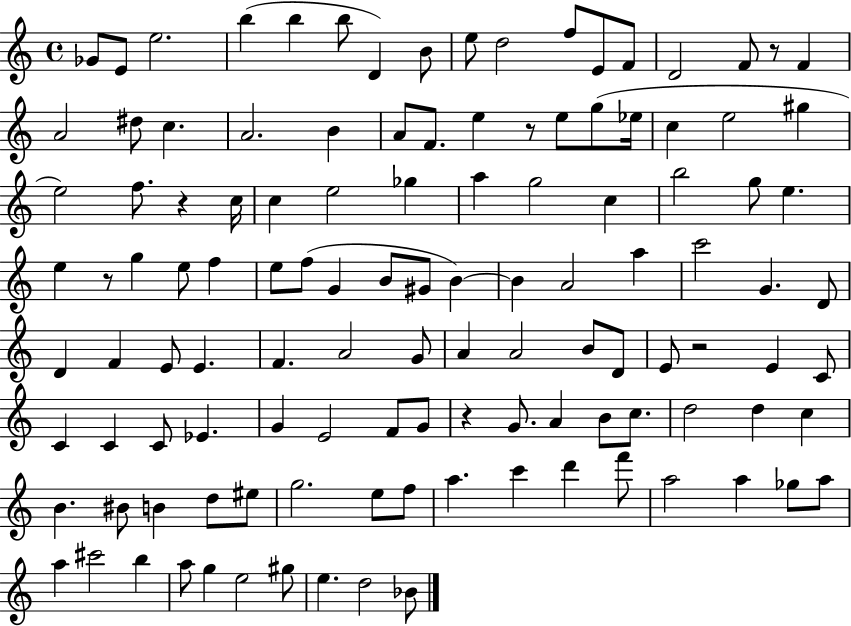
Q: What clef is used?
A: treble